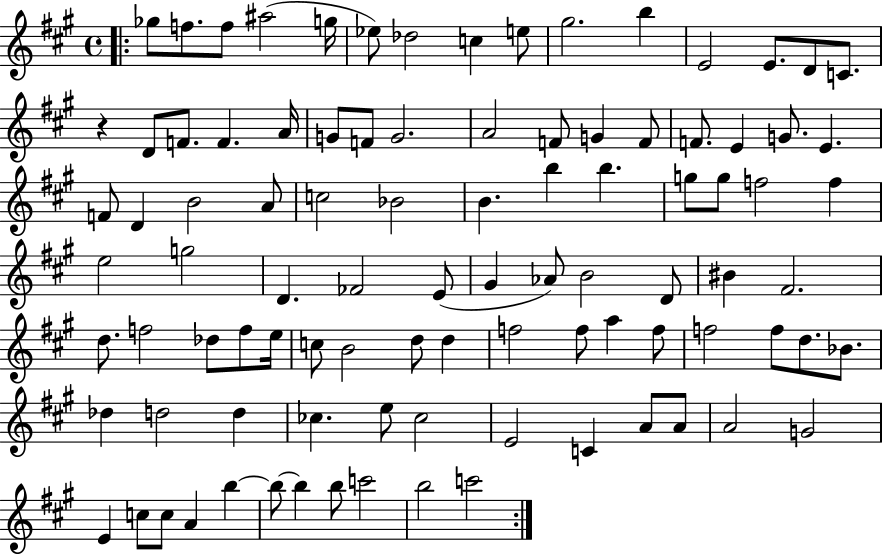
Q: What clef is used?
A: treble